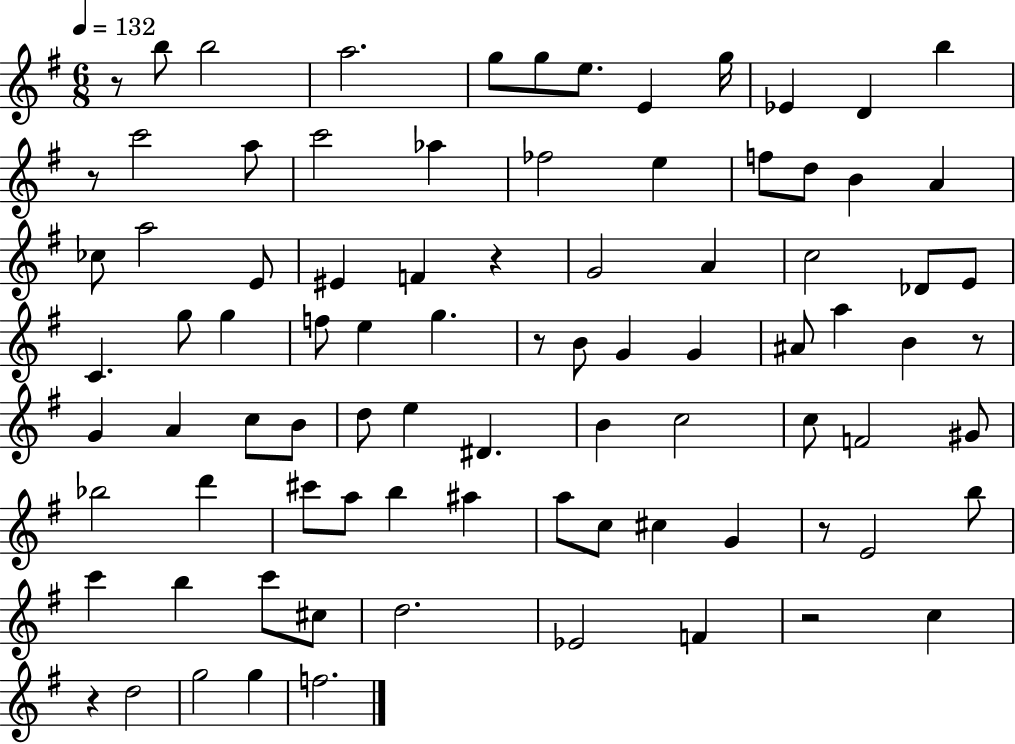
{
  \clef treble
  \numericTimeSignature
  \time 6/8
  \key g \major
  \tempo 4 = 132
  r8 b''8 b''2 | a''2. | g''8 g''8 e''8. e'4 g''16 | ees'4 d'4 b''4 | \break r8 c'''2 a''8 | c'''2 aes''4 | fes''2 e''4 | f''8 d''8 b'4 a'4 | \break ces''8 a''2 e'8 | eis'4 f'4 r4 | g'2 a'4 | c''2 des'8 e'8 | \break c'4. g''8 g''4 | f''8 e''4 g''4. | r8 b'8 g'4 g'4 | ais'8 a''4 b'4 r8 | \break g'4 a'4 c''8 b'8 | d''8 e''4 dis'4. | b'4 c''2 | c''8 f'2 gis'8 | \break bes''2 d'''4 | cis'''8 a''8 b''4 ais''4 | a''8 c''8 cis''4 g'4 | r8 e'2 b''8 | \break c'''4 b''4 c'''8 cis''8 | d''2. | ees'2 f'4 | r2 c''4 | \break r4 d''2 | g''2 g''4 | f''2. | \bar "|."
}